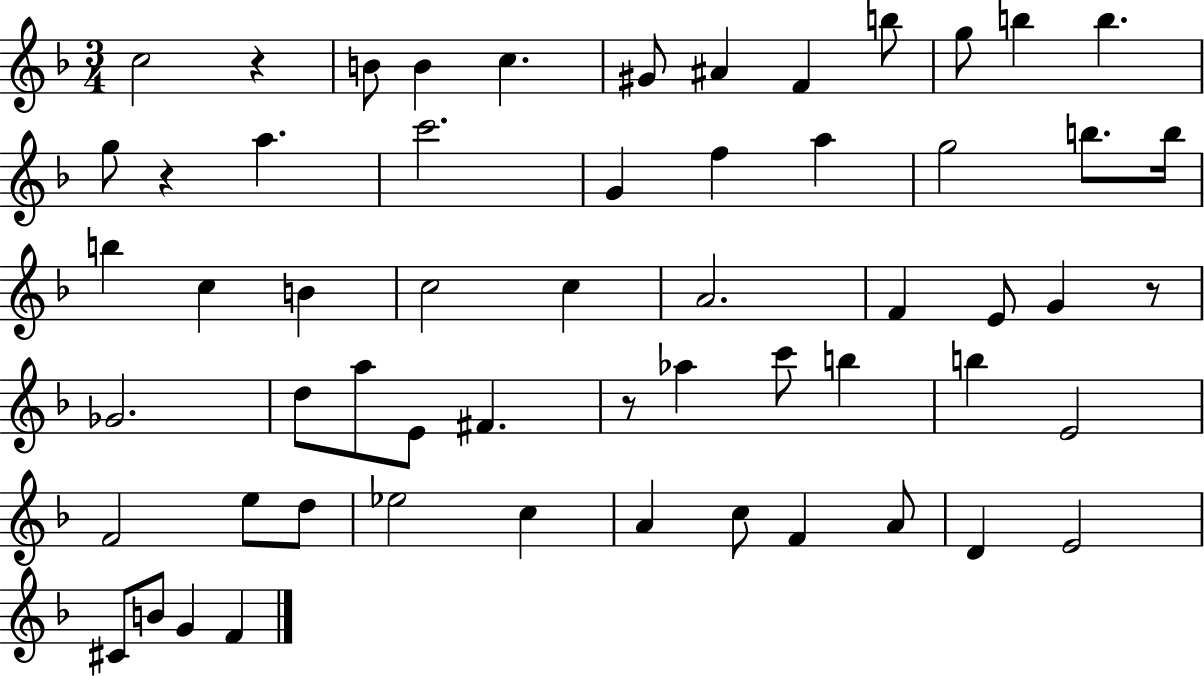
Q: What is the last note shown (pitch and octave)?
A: F4